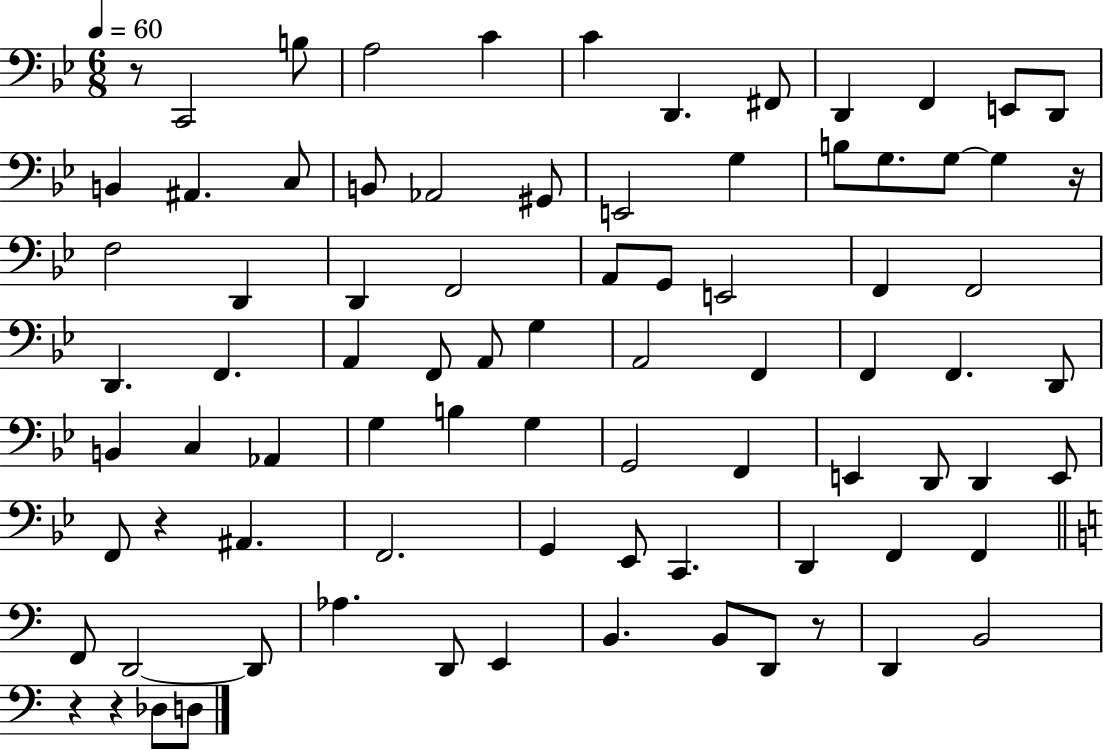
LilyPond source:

{
  \clef bass
  \numericTimeSignature
  \time 6/8
  \key bes \major
  \tempo 4 = 60
  r8 c,2 b8 | a2 c'4 | c'4 d,4. fis,8 | d,4 f,4 e,8 d,8 | \break b,4 ais,4. c8 | b,8 aes,2 gis,8 | e,2 g4 | b8 g8. g8~ g4 r16 | \break f2 d,4 | d,4 f,2 | a,8 g,8 e,2 | f,4 f,2 | \break d,4. f,4. | a,4 f,8 a,8 g4 | a,2 f,4 | f,4 f,4. d,8 | \break b,4 c4 aes,4 | g4 b4 g4 | g,2 f,4 | e,4 d,8 d,4 e,8 | \break f,8 r4 ais,4. | f,2. | g,4 ees,8 c,4. | d,4 f,4 f,4 | \break \bar "||" \break \key c \major f,8 d,2~ d,8 | aes4. d,8 e,4 | b,4. b,8 d,8 r8 | d,4 b,2 | \break r4 r4 des8 d8 | \bar "|."
}